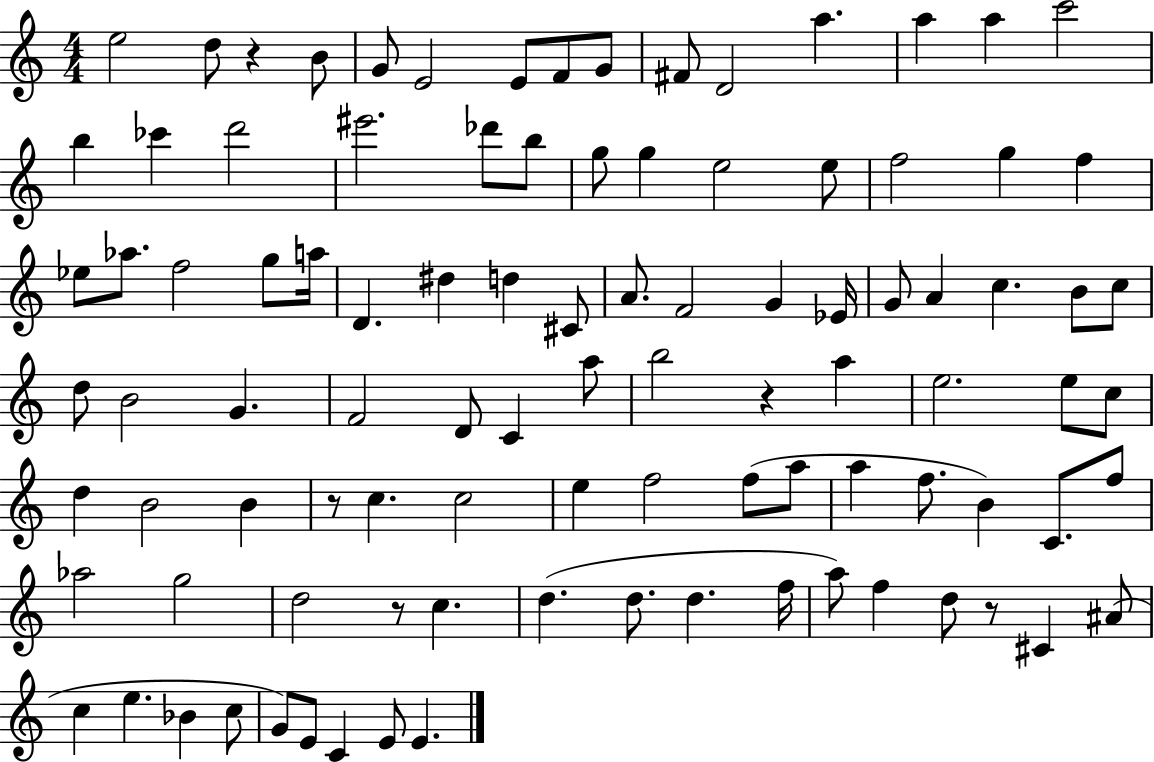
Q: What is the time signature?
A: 4/4